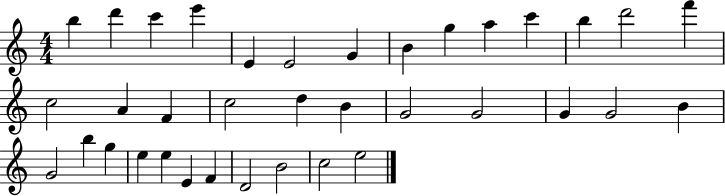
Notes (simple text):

B5/q D6/q C6/q E6/q E4/q E4/h G4/q B4/q G5/q A5/q C6/q B5/q D6/h F6/q C5/h A4/q F4/q C5/h D5/q B4/q G4/h G4/h G4/q G4/h B4/q G4/h B5/q G5/q E5/q E5/q E4/q F4/q D4/h B4/h C5/h E5/h